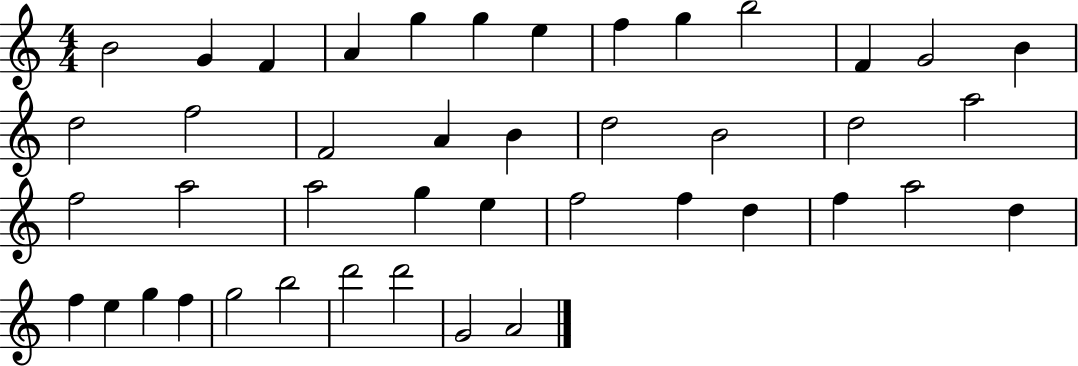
B4/h G4/q F4/q A4/q G5/q G5/q E5/q F5/q G5/q B5/h F4/q G4/h B4/q D5/h F5/h F4/h A4/q B4/q D5/h B4/h D5/h A5/h F5/h A5/h A5/h G5/q E5/q F5/h F5/q D5/q F5/q A5/h D5/q F5/q E5/q G5/q F5/q G5/h B5/h D6/h D6/h G4/h A4/h